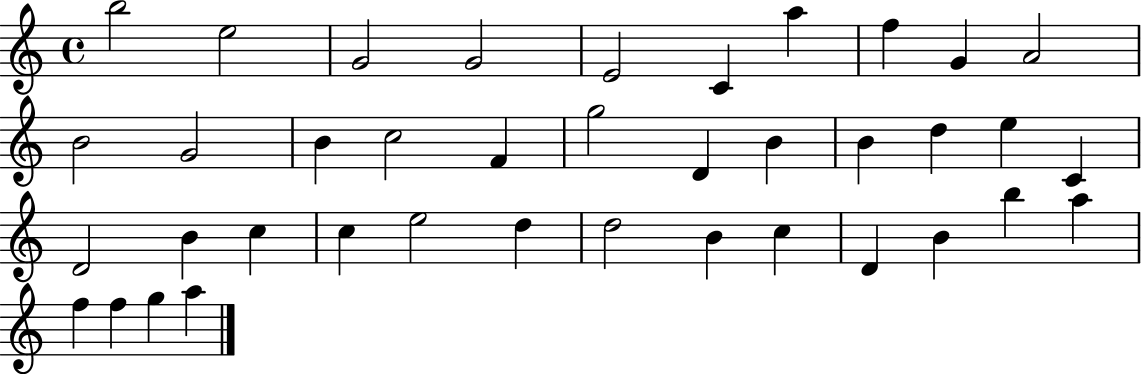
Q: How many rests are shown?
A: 0